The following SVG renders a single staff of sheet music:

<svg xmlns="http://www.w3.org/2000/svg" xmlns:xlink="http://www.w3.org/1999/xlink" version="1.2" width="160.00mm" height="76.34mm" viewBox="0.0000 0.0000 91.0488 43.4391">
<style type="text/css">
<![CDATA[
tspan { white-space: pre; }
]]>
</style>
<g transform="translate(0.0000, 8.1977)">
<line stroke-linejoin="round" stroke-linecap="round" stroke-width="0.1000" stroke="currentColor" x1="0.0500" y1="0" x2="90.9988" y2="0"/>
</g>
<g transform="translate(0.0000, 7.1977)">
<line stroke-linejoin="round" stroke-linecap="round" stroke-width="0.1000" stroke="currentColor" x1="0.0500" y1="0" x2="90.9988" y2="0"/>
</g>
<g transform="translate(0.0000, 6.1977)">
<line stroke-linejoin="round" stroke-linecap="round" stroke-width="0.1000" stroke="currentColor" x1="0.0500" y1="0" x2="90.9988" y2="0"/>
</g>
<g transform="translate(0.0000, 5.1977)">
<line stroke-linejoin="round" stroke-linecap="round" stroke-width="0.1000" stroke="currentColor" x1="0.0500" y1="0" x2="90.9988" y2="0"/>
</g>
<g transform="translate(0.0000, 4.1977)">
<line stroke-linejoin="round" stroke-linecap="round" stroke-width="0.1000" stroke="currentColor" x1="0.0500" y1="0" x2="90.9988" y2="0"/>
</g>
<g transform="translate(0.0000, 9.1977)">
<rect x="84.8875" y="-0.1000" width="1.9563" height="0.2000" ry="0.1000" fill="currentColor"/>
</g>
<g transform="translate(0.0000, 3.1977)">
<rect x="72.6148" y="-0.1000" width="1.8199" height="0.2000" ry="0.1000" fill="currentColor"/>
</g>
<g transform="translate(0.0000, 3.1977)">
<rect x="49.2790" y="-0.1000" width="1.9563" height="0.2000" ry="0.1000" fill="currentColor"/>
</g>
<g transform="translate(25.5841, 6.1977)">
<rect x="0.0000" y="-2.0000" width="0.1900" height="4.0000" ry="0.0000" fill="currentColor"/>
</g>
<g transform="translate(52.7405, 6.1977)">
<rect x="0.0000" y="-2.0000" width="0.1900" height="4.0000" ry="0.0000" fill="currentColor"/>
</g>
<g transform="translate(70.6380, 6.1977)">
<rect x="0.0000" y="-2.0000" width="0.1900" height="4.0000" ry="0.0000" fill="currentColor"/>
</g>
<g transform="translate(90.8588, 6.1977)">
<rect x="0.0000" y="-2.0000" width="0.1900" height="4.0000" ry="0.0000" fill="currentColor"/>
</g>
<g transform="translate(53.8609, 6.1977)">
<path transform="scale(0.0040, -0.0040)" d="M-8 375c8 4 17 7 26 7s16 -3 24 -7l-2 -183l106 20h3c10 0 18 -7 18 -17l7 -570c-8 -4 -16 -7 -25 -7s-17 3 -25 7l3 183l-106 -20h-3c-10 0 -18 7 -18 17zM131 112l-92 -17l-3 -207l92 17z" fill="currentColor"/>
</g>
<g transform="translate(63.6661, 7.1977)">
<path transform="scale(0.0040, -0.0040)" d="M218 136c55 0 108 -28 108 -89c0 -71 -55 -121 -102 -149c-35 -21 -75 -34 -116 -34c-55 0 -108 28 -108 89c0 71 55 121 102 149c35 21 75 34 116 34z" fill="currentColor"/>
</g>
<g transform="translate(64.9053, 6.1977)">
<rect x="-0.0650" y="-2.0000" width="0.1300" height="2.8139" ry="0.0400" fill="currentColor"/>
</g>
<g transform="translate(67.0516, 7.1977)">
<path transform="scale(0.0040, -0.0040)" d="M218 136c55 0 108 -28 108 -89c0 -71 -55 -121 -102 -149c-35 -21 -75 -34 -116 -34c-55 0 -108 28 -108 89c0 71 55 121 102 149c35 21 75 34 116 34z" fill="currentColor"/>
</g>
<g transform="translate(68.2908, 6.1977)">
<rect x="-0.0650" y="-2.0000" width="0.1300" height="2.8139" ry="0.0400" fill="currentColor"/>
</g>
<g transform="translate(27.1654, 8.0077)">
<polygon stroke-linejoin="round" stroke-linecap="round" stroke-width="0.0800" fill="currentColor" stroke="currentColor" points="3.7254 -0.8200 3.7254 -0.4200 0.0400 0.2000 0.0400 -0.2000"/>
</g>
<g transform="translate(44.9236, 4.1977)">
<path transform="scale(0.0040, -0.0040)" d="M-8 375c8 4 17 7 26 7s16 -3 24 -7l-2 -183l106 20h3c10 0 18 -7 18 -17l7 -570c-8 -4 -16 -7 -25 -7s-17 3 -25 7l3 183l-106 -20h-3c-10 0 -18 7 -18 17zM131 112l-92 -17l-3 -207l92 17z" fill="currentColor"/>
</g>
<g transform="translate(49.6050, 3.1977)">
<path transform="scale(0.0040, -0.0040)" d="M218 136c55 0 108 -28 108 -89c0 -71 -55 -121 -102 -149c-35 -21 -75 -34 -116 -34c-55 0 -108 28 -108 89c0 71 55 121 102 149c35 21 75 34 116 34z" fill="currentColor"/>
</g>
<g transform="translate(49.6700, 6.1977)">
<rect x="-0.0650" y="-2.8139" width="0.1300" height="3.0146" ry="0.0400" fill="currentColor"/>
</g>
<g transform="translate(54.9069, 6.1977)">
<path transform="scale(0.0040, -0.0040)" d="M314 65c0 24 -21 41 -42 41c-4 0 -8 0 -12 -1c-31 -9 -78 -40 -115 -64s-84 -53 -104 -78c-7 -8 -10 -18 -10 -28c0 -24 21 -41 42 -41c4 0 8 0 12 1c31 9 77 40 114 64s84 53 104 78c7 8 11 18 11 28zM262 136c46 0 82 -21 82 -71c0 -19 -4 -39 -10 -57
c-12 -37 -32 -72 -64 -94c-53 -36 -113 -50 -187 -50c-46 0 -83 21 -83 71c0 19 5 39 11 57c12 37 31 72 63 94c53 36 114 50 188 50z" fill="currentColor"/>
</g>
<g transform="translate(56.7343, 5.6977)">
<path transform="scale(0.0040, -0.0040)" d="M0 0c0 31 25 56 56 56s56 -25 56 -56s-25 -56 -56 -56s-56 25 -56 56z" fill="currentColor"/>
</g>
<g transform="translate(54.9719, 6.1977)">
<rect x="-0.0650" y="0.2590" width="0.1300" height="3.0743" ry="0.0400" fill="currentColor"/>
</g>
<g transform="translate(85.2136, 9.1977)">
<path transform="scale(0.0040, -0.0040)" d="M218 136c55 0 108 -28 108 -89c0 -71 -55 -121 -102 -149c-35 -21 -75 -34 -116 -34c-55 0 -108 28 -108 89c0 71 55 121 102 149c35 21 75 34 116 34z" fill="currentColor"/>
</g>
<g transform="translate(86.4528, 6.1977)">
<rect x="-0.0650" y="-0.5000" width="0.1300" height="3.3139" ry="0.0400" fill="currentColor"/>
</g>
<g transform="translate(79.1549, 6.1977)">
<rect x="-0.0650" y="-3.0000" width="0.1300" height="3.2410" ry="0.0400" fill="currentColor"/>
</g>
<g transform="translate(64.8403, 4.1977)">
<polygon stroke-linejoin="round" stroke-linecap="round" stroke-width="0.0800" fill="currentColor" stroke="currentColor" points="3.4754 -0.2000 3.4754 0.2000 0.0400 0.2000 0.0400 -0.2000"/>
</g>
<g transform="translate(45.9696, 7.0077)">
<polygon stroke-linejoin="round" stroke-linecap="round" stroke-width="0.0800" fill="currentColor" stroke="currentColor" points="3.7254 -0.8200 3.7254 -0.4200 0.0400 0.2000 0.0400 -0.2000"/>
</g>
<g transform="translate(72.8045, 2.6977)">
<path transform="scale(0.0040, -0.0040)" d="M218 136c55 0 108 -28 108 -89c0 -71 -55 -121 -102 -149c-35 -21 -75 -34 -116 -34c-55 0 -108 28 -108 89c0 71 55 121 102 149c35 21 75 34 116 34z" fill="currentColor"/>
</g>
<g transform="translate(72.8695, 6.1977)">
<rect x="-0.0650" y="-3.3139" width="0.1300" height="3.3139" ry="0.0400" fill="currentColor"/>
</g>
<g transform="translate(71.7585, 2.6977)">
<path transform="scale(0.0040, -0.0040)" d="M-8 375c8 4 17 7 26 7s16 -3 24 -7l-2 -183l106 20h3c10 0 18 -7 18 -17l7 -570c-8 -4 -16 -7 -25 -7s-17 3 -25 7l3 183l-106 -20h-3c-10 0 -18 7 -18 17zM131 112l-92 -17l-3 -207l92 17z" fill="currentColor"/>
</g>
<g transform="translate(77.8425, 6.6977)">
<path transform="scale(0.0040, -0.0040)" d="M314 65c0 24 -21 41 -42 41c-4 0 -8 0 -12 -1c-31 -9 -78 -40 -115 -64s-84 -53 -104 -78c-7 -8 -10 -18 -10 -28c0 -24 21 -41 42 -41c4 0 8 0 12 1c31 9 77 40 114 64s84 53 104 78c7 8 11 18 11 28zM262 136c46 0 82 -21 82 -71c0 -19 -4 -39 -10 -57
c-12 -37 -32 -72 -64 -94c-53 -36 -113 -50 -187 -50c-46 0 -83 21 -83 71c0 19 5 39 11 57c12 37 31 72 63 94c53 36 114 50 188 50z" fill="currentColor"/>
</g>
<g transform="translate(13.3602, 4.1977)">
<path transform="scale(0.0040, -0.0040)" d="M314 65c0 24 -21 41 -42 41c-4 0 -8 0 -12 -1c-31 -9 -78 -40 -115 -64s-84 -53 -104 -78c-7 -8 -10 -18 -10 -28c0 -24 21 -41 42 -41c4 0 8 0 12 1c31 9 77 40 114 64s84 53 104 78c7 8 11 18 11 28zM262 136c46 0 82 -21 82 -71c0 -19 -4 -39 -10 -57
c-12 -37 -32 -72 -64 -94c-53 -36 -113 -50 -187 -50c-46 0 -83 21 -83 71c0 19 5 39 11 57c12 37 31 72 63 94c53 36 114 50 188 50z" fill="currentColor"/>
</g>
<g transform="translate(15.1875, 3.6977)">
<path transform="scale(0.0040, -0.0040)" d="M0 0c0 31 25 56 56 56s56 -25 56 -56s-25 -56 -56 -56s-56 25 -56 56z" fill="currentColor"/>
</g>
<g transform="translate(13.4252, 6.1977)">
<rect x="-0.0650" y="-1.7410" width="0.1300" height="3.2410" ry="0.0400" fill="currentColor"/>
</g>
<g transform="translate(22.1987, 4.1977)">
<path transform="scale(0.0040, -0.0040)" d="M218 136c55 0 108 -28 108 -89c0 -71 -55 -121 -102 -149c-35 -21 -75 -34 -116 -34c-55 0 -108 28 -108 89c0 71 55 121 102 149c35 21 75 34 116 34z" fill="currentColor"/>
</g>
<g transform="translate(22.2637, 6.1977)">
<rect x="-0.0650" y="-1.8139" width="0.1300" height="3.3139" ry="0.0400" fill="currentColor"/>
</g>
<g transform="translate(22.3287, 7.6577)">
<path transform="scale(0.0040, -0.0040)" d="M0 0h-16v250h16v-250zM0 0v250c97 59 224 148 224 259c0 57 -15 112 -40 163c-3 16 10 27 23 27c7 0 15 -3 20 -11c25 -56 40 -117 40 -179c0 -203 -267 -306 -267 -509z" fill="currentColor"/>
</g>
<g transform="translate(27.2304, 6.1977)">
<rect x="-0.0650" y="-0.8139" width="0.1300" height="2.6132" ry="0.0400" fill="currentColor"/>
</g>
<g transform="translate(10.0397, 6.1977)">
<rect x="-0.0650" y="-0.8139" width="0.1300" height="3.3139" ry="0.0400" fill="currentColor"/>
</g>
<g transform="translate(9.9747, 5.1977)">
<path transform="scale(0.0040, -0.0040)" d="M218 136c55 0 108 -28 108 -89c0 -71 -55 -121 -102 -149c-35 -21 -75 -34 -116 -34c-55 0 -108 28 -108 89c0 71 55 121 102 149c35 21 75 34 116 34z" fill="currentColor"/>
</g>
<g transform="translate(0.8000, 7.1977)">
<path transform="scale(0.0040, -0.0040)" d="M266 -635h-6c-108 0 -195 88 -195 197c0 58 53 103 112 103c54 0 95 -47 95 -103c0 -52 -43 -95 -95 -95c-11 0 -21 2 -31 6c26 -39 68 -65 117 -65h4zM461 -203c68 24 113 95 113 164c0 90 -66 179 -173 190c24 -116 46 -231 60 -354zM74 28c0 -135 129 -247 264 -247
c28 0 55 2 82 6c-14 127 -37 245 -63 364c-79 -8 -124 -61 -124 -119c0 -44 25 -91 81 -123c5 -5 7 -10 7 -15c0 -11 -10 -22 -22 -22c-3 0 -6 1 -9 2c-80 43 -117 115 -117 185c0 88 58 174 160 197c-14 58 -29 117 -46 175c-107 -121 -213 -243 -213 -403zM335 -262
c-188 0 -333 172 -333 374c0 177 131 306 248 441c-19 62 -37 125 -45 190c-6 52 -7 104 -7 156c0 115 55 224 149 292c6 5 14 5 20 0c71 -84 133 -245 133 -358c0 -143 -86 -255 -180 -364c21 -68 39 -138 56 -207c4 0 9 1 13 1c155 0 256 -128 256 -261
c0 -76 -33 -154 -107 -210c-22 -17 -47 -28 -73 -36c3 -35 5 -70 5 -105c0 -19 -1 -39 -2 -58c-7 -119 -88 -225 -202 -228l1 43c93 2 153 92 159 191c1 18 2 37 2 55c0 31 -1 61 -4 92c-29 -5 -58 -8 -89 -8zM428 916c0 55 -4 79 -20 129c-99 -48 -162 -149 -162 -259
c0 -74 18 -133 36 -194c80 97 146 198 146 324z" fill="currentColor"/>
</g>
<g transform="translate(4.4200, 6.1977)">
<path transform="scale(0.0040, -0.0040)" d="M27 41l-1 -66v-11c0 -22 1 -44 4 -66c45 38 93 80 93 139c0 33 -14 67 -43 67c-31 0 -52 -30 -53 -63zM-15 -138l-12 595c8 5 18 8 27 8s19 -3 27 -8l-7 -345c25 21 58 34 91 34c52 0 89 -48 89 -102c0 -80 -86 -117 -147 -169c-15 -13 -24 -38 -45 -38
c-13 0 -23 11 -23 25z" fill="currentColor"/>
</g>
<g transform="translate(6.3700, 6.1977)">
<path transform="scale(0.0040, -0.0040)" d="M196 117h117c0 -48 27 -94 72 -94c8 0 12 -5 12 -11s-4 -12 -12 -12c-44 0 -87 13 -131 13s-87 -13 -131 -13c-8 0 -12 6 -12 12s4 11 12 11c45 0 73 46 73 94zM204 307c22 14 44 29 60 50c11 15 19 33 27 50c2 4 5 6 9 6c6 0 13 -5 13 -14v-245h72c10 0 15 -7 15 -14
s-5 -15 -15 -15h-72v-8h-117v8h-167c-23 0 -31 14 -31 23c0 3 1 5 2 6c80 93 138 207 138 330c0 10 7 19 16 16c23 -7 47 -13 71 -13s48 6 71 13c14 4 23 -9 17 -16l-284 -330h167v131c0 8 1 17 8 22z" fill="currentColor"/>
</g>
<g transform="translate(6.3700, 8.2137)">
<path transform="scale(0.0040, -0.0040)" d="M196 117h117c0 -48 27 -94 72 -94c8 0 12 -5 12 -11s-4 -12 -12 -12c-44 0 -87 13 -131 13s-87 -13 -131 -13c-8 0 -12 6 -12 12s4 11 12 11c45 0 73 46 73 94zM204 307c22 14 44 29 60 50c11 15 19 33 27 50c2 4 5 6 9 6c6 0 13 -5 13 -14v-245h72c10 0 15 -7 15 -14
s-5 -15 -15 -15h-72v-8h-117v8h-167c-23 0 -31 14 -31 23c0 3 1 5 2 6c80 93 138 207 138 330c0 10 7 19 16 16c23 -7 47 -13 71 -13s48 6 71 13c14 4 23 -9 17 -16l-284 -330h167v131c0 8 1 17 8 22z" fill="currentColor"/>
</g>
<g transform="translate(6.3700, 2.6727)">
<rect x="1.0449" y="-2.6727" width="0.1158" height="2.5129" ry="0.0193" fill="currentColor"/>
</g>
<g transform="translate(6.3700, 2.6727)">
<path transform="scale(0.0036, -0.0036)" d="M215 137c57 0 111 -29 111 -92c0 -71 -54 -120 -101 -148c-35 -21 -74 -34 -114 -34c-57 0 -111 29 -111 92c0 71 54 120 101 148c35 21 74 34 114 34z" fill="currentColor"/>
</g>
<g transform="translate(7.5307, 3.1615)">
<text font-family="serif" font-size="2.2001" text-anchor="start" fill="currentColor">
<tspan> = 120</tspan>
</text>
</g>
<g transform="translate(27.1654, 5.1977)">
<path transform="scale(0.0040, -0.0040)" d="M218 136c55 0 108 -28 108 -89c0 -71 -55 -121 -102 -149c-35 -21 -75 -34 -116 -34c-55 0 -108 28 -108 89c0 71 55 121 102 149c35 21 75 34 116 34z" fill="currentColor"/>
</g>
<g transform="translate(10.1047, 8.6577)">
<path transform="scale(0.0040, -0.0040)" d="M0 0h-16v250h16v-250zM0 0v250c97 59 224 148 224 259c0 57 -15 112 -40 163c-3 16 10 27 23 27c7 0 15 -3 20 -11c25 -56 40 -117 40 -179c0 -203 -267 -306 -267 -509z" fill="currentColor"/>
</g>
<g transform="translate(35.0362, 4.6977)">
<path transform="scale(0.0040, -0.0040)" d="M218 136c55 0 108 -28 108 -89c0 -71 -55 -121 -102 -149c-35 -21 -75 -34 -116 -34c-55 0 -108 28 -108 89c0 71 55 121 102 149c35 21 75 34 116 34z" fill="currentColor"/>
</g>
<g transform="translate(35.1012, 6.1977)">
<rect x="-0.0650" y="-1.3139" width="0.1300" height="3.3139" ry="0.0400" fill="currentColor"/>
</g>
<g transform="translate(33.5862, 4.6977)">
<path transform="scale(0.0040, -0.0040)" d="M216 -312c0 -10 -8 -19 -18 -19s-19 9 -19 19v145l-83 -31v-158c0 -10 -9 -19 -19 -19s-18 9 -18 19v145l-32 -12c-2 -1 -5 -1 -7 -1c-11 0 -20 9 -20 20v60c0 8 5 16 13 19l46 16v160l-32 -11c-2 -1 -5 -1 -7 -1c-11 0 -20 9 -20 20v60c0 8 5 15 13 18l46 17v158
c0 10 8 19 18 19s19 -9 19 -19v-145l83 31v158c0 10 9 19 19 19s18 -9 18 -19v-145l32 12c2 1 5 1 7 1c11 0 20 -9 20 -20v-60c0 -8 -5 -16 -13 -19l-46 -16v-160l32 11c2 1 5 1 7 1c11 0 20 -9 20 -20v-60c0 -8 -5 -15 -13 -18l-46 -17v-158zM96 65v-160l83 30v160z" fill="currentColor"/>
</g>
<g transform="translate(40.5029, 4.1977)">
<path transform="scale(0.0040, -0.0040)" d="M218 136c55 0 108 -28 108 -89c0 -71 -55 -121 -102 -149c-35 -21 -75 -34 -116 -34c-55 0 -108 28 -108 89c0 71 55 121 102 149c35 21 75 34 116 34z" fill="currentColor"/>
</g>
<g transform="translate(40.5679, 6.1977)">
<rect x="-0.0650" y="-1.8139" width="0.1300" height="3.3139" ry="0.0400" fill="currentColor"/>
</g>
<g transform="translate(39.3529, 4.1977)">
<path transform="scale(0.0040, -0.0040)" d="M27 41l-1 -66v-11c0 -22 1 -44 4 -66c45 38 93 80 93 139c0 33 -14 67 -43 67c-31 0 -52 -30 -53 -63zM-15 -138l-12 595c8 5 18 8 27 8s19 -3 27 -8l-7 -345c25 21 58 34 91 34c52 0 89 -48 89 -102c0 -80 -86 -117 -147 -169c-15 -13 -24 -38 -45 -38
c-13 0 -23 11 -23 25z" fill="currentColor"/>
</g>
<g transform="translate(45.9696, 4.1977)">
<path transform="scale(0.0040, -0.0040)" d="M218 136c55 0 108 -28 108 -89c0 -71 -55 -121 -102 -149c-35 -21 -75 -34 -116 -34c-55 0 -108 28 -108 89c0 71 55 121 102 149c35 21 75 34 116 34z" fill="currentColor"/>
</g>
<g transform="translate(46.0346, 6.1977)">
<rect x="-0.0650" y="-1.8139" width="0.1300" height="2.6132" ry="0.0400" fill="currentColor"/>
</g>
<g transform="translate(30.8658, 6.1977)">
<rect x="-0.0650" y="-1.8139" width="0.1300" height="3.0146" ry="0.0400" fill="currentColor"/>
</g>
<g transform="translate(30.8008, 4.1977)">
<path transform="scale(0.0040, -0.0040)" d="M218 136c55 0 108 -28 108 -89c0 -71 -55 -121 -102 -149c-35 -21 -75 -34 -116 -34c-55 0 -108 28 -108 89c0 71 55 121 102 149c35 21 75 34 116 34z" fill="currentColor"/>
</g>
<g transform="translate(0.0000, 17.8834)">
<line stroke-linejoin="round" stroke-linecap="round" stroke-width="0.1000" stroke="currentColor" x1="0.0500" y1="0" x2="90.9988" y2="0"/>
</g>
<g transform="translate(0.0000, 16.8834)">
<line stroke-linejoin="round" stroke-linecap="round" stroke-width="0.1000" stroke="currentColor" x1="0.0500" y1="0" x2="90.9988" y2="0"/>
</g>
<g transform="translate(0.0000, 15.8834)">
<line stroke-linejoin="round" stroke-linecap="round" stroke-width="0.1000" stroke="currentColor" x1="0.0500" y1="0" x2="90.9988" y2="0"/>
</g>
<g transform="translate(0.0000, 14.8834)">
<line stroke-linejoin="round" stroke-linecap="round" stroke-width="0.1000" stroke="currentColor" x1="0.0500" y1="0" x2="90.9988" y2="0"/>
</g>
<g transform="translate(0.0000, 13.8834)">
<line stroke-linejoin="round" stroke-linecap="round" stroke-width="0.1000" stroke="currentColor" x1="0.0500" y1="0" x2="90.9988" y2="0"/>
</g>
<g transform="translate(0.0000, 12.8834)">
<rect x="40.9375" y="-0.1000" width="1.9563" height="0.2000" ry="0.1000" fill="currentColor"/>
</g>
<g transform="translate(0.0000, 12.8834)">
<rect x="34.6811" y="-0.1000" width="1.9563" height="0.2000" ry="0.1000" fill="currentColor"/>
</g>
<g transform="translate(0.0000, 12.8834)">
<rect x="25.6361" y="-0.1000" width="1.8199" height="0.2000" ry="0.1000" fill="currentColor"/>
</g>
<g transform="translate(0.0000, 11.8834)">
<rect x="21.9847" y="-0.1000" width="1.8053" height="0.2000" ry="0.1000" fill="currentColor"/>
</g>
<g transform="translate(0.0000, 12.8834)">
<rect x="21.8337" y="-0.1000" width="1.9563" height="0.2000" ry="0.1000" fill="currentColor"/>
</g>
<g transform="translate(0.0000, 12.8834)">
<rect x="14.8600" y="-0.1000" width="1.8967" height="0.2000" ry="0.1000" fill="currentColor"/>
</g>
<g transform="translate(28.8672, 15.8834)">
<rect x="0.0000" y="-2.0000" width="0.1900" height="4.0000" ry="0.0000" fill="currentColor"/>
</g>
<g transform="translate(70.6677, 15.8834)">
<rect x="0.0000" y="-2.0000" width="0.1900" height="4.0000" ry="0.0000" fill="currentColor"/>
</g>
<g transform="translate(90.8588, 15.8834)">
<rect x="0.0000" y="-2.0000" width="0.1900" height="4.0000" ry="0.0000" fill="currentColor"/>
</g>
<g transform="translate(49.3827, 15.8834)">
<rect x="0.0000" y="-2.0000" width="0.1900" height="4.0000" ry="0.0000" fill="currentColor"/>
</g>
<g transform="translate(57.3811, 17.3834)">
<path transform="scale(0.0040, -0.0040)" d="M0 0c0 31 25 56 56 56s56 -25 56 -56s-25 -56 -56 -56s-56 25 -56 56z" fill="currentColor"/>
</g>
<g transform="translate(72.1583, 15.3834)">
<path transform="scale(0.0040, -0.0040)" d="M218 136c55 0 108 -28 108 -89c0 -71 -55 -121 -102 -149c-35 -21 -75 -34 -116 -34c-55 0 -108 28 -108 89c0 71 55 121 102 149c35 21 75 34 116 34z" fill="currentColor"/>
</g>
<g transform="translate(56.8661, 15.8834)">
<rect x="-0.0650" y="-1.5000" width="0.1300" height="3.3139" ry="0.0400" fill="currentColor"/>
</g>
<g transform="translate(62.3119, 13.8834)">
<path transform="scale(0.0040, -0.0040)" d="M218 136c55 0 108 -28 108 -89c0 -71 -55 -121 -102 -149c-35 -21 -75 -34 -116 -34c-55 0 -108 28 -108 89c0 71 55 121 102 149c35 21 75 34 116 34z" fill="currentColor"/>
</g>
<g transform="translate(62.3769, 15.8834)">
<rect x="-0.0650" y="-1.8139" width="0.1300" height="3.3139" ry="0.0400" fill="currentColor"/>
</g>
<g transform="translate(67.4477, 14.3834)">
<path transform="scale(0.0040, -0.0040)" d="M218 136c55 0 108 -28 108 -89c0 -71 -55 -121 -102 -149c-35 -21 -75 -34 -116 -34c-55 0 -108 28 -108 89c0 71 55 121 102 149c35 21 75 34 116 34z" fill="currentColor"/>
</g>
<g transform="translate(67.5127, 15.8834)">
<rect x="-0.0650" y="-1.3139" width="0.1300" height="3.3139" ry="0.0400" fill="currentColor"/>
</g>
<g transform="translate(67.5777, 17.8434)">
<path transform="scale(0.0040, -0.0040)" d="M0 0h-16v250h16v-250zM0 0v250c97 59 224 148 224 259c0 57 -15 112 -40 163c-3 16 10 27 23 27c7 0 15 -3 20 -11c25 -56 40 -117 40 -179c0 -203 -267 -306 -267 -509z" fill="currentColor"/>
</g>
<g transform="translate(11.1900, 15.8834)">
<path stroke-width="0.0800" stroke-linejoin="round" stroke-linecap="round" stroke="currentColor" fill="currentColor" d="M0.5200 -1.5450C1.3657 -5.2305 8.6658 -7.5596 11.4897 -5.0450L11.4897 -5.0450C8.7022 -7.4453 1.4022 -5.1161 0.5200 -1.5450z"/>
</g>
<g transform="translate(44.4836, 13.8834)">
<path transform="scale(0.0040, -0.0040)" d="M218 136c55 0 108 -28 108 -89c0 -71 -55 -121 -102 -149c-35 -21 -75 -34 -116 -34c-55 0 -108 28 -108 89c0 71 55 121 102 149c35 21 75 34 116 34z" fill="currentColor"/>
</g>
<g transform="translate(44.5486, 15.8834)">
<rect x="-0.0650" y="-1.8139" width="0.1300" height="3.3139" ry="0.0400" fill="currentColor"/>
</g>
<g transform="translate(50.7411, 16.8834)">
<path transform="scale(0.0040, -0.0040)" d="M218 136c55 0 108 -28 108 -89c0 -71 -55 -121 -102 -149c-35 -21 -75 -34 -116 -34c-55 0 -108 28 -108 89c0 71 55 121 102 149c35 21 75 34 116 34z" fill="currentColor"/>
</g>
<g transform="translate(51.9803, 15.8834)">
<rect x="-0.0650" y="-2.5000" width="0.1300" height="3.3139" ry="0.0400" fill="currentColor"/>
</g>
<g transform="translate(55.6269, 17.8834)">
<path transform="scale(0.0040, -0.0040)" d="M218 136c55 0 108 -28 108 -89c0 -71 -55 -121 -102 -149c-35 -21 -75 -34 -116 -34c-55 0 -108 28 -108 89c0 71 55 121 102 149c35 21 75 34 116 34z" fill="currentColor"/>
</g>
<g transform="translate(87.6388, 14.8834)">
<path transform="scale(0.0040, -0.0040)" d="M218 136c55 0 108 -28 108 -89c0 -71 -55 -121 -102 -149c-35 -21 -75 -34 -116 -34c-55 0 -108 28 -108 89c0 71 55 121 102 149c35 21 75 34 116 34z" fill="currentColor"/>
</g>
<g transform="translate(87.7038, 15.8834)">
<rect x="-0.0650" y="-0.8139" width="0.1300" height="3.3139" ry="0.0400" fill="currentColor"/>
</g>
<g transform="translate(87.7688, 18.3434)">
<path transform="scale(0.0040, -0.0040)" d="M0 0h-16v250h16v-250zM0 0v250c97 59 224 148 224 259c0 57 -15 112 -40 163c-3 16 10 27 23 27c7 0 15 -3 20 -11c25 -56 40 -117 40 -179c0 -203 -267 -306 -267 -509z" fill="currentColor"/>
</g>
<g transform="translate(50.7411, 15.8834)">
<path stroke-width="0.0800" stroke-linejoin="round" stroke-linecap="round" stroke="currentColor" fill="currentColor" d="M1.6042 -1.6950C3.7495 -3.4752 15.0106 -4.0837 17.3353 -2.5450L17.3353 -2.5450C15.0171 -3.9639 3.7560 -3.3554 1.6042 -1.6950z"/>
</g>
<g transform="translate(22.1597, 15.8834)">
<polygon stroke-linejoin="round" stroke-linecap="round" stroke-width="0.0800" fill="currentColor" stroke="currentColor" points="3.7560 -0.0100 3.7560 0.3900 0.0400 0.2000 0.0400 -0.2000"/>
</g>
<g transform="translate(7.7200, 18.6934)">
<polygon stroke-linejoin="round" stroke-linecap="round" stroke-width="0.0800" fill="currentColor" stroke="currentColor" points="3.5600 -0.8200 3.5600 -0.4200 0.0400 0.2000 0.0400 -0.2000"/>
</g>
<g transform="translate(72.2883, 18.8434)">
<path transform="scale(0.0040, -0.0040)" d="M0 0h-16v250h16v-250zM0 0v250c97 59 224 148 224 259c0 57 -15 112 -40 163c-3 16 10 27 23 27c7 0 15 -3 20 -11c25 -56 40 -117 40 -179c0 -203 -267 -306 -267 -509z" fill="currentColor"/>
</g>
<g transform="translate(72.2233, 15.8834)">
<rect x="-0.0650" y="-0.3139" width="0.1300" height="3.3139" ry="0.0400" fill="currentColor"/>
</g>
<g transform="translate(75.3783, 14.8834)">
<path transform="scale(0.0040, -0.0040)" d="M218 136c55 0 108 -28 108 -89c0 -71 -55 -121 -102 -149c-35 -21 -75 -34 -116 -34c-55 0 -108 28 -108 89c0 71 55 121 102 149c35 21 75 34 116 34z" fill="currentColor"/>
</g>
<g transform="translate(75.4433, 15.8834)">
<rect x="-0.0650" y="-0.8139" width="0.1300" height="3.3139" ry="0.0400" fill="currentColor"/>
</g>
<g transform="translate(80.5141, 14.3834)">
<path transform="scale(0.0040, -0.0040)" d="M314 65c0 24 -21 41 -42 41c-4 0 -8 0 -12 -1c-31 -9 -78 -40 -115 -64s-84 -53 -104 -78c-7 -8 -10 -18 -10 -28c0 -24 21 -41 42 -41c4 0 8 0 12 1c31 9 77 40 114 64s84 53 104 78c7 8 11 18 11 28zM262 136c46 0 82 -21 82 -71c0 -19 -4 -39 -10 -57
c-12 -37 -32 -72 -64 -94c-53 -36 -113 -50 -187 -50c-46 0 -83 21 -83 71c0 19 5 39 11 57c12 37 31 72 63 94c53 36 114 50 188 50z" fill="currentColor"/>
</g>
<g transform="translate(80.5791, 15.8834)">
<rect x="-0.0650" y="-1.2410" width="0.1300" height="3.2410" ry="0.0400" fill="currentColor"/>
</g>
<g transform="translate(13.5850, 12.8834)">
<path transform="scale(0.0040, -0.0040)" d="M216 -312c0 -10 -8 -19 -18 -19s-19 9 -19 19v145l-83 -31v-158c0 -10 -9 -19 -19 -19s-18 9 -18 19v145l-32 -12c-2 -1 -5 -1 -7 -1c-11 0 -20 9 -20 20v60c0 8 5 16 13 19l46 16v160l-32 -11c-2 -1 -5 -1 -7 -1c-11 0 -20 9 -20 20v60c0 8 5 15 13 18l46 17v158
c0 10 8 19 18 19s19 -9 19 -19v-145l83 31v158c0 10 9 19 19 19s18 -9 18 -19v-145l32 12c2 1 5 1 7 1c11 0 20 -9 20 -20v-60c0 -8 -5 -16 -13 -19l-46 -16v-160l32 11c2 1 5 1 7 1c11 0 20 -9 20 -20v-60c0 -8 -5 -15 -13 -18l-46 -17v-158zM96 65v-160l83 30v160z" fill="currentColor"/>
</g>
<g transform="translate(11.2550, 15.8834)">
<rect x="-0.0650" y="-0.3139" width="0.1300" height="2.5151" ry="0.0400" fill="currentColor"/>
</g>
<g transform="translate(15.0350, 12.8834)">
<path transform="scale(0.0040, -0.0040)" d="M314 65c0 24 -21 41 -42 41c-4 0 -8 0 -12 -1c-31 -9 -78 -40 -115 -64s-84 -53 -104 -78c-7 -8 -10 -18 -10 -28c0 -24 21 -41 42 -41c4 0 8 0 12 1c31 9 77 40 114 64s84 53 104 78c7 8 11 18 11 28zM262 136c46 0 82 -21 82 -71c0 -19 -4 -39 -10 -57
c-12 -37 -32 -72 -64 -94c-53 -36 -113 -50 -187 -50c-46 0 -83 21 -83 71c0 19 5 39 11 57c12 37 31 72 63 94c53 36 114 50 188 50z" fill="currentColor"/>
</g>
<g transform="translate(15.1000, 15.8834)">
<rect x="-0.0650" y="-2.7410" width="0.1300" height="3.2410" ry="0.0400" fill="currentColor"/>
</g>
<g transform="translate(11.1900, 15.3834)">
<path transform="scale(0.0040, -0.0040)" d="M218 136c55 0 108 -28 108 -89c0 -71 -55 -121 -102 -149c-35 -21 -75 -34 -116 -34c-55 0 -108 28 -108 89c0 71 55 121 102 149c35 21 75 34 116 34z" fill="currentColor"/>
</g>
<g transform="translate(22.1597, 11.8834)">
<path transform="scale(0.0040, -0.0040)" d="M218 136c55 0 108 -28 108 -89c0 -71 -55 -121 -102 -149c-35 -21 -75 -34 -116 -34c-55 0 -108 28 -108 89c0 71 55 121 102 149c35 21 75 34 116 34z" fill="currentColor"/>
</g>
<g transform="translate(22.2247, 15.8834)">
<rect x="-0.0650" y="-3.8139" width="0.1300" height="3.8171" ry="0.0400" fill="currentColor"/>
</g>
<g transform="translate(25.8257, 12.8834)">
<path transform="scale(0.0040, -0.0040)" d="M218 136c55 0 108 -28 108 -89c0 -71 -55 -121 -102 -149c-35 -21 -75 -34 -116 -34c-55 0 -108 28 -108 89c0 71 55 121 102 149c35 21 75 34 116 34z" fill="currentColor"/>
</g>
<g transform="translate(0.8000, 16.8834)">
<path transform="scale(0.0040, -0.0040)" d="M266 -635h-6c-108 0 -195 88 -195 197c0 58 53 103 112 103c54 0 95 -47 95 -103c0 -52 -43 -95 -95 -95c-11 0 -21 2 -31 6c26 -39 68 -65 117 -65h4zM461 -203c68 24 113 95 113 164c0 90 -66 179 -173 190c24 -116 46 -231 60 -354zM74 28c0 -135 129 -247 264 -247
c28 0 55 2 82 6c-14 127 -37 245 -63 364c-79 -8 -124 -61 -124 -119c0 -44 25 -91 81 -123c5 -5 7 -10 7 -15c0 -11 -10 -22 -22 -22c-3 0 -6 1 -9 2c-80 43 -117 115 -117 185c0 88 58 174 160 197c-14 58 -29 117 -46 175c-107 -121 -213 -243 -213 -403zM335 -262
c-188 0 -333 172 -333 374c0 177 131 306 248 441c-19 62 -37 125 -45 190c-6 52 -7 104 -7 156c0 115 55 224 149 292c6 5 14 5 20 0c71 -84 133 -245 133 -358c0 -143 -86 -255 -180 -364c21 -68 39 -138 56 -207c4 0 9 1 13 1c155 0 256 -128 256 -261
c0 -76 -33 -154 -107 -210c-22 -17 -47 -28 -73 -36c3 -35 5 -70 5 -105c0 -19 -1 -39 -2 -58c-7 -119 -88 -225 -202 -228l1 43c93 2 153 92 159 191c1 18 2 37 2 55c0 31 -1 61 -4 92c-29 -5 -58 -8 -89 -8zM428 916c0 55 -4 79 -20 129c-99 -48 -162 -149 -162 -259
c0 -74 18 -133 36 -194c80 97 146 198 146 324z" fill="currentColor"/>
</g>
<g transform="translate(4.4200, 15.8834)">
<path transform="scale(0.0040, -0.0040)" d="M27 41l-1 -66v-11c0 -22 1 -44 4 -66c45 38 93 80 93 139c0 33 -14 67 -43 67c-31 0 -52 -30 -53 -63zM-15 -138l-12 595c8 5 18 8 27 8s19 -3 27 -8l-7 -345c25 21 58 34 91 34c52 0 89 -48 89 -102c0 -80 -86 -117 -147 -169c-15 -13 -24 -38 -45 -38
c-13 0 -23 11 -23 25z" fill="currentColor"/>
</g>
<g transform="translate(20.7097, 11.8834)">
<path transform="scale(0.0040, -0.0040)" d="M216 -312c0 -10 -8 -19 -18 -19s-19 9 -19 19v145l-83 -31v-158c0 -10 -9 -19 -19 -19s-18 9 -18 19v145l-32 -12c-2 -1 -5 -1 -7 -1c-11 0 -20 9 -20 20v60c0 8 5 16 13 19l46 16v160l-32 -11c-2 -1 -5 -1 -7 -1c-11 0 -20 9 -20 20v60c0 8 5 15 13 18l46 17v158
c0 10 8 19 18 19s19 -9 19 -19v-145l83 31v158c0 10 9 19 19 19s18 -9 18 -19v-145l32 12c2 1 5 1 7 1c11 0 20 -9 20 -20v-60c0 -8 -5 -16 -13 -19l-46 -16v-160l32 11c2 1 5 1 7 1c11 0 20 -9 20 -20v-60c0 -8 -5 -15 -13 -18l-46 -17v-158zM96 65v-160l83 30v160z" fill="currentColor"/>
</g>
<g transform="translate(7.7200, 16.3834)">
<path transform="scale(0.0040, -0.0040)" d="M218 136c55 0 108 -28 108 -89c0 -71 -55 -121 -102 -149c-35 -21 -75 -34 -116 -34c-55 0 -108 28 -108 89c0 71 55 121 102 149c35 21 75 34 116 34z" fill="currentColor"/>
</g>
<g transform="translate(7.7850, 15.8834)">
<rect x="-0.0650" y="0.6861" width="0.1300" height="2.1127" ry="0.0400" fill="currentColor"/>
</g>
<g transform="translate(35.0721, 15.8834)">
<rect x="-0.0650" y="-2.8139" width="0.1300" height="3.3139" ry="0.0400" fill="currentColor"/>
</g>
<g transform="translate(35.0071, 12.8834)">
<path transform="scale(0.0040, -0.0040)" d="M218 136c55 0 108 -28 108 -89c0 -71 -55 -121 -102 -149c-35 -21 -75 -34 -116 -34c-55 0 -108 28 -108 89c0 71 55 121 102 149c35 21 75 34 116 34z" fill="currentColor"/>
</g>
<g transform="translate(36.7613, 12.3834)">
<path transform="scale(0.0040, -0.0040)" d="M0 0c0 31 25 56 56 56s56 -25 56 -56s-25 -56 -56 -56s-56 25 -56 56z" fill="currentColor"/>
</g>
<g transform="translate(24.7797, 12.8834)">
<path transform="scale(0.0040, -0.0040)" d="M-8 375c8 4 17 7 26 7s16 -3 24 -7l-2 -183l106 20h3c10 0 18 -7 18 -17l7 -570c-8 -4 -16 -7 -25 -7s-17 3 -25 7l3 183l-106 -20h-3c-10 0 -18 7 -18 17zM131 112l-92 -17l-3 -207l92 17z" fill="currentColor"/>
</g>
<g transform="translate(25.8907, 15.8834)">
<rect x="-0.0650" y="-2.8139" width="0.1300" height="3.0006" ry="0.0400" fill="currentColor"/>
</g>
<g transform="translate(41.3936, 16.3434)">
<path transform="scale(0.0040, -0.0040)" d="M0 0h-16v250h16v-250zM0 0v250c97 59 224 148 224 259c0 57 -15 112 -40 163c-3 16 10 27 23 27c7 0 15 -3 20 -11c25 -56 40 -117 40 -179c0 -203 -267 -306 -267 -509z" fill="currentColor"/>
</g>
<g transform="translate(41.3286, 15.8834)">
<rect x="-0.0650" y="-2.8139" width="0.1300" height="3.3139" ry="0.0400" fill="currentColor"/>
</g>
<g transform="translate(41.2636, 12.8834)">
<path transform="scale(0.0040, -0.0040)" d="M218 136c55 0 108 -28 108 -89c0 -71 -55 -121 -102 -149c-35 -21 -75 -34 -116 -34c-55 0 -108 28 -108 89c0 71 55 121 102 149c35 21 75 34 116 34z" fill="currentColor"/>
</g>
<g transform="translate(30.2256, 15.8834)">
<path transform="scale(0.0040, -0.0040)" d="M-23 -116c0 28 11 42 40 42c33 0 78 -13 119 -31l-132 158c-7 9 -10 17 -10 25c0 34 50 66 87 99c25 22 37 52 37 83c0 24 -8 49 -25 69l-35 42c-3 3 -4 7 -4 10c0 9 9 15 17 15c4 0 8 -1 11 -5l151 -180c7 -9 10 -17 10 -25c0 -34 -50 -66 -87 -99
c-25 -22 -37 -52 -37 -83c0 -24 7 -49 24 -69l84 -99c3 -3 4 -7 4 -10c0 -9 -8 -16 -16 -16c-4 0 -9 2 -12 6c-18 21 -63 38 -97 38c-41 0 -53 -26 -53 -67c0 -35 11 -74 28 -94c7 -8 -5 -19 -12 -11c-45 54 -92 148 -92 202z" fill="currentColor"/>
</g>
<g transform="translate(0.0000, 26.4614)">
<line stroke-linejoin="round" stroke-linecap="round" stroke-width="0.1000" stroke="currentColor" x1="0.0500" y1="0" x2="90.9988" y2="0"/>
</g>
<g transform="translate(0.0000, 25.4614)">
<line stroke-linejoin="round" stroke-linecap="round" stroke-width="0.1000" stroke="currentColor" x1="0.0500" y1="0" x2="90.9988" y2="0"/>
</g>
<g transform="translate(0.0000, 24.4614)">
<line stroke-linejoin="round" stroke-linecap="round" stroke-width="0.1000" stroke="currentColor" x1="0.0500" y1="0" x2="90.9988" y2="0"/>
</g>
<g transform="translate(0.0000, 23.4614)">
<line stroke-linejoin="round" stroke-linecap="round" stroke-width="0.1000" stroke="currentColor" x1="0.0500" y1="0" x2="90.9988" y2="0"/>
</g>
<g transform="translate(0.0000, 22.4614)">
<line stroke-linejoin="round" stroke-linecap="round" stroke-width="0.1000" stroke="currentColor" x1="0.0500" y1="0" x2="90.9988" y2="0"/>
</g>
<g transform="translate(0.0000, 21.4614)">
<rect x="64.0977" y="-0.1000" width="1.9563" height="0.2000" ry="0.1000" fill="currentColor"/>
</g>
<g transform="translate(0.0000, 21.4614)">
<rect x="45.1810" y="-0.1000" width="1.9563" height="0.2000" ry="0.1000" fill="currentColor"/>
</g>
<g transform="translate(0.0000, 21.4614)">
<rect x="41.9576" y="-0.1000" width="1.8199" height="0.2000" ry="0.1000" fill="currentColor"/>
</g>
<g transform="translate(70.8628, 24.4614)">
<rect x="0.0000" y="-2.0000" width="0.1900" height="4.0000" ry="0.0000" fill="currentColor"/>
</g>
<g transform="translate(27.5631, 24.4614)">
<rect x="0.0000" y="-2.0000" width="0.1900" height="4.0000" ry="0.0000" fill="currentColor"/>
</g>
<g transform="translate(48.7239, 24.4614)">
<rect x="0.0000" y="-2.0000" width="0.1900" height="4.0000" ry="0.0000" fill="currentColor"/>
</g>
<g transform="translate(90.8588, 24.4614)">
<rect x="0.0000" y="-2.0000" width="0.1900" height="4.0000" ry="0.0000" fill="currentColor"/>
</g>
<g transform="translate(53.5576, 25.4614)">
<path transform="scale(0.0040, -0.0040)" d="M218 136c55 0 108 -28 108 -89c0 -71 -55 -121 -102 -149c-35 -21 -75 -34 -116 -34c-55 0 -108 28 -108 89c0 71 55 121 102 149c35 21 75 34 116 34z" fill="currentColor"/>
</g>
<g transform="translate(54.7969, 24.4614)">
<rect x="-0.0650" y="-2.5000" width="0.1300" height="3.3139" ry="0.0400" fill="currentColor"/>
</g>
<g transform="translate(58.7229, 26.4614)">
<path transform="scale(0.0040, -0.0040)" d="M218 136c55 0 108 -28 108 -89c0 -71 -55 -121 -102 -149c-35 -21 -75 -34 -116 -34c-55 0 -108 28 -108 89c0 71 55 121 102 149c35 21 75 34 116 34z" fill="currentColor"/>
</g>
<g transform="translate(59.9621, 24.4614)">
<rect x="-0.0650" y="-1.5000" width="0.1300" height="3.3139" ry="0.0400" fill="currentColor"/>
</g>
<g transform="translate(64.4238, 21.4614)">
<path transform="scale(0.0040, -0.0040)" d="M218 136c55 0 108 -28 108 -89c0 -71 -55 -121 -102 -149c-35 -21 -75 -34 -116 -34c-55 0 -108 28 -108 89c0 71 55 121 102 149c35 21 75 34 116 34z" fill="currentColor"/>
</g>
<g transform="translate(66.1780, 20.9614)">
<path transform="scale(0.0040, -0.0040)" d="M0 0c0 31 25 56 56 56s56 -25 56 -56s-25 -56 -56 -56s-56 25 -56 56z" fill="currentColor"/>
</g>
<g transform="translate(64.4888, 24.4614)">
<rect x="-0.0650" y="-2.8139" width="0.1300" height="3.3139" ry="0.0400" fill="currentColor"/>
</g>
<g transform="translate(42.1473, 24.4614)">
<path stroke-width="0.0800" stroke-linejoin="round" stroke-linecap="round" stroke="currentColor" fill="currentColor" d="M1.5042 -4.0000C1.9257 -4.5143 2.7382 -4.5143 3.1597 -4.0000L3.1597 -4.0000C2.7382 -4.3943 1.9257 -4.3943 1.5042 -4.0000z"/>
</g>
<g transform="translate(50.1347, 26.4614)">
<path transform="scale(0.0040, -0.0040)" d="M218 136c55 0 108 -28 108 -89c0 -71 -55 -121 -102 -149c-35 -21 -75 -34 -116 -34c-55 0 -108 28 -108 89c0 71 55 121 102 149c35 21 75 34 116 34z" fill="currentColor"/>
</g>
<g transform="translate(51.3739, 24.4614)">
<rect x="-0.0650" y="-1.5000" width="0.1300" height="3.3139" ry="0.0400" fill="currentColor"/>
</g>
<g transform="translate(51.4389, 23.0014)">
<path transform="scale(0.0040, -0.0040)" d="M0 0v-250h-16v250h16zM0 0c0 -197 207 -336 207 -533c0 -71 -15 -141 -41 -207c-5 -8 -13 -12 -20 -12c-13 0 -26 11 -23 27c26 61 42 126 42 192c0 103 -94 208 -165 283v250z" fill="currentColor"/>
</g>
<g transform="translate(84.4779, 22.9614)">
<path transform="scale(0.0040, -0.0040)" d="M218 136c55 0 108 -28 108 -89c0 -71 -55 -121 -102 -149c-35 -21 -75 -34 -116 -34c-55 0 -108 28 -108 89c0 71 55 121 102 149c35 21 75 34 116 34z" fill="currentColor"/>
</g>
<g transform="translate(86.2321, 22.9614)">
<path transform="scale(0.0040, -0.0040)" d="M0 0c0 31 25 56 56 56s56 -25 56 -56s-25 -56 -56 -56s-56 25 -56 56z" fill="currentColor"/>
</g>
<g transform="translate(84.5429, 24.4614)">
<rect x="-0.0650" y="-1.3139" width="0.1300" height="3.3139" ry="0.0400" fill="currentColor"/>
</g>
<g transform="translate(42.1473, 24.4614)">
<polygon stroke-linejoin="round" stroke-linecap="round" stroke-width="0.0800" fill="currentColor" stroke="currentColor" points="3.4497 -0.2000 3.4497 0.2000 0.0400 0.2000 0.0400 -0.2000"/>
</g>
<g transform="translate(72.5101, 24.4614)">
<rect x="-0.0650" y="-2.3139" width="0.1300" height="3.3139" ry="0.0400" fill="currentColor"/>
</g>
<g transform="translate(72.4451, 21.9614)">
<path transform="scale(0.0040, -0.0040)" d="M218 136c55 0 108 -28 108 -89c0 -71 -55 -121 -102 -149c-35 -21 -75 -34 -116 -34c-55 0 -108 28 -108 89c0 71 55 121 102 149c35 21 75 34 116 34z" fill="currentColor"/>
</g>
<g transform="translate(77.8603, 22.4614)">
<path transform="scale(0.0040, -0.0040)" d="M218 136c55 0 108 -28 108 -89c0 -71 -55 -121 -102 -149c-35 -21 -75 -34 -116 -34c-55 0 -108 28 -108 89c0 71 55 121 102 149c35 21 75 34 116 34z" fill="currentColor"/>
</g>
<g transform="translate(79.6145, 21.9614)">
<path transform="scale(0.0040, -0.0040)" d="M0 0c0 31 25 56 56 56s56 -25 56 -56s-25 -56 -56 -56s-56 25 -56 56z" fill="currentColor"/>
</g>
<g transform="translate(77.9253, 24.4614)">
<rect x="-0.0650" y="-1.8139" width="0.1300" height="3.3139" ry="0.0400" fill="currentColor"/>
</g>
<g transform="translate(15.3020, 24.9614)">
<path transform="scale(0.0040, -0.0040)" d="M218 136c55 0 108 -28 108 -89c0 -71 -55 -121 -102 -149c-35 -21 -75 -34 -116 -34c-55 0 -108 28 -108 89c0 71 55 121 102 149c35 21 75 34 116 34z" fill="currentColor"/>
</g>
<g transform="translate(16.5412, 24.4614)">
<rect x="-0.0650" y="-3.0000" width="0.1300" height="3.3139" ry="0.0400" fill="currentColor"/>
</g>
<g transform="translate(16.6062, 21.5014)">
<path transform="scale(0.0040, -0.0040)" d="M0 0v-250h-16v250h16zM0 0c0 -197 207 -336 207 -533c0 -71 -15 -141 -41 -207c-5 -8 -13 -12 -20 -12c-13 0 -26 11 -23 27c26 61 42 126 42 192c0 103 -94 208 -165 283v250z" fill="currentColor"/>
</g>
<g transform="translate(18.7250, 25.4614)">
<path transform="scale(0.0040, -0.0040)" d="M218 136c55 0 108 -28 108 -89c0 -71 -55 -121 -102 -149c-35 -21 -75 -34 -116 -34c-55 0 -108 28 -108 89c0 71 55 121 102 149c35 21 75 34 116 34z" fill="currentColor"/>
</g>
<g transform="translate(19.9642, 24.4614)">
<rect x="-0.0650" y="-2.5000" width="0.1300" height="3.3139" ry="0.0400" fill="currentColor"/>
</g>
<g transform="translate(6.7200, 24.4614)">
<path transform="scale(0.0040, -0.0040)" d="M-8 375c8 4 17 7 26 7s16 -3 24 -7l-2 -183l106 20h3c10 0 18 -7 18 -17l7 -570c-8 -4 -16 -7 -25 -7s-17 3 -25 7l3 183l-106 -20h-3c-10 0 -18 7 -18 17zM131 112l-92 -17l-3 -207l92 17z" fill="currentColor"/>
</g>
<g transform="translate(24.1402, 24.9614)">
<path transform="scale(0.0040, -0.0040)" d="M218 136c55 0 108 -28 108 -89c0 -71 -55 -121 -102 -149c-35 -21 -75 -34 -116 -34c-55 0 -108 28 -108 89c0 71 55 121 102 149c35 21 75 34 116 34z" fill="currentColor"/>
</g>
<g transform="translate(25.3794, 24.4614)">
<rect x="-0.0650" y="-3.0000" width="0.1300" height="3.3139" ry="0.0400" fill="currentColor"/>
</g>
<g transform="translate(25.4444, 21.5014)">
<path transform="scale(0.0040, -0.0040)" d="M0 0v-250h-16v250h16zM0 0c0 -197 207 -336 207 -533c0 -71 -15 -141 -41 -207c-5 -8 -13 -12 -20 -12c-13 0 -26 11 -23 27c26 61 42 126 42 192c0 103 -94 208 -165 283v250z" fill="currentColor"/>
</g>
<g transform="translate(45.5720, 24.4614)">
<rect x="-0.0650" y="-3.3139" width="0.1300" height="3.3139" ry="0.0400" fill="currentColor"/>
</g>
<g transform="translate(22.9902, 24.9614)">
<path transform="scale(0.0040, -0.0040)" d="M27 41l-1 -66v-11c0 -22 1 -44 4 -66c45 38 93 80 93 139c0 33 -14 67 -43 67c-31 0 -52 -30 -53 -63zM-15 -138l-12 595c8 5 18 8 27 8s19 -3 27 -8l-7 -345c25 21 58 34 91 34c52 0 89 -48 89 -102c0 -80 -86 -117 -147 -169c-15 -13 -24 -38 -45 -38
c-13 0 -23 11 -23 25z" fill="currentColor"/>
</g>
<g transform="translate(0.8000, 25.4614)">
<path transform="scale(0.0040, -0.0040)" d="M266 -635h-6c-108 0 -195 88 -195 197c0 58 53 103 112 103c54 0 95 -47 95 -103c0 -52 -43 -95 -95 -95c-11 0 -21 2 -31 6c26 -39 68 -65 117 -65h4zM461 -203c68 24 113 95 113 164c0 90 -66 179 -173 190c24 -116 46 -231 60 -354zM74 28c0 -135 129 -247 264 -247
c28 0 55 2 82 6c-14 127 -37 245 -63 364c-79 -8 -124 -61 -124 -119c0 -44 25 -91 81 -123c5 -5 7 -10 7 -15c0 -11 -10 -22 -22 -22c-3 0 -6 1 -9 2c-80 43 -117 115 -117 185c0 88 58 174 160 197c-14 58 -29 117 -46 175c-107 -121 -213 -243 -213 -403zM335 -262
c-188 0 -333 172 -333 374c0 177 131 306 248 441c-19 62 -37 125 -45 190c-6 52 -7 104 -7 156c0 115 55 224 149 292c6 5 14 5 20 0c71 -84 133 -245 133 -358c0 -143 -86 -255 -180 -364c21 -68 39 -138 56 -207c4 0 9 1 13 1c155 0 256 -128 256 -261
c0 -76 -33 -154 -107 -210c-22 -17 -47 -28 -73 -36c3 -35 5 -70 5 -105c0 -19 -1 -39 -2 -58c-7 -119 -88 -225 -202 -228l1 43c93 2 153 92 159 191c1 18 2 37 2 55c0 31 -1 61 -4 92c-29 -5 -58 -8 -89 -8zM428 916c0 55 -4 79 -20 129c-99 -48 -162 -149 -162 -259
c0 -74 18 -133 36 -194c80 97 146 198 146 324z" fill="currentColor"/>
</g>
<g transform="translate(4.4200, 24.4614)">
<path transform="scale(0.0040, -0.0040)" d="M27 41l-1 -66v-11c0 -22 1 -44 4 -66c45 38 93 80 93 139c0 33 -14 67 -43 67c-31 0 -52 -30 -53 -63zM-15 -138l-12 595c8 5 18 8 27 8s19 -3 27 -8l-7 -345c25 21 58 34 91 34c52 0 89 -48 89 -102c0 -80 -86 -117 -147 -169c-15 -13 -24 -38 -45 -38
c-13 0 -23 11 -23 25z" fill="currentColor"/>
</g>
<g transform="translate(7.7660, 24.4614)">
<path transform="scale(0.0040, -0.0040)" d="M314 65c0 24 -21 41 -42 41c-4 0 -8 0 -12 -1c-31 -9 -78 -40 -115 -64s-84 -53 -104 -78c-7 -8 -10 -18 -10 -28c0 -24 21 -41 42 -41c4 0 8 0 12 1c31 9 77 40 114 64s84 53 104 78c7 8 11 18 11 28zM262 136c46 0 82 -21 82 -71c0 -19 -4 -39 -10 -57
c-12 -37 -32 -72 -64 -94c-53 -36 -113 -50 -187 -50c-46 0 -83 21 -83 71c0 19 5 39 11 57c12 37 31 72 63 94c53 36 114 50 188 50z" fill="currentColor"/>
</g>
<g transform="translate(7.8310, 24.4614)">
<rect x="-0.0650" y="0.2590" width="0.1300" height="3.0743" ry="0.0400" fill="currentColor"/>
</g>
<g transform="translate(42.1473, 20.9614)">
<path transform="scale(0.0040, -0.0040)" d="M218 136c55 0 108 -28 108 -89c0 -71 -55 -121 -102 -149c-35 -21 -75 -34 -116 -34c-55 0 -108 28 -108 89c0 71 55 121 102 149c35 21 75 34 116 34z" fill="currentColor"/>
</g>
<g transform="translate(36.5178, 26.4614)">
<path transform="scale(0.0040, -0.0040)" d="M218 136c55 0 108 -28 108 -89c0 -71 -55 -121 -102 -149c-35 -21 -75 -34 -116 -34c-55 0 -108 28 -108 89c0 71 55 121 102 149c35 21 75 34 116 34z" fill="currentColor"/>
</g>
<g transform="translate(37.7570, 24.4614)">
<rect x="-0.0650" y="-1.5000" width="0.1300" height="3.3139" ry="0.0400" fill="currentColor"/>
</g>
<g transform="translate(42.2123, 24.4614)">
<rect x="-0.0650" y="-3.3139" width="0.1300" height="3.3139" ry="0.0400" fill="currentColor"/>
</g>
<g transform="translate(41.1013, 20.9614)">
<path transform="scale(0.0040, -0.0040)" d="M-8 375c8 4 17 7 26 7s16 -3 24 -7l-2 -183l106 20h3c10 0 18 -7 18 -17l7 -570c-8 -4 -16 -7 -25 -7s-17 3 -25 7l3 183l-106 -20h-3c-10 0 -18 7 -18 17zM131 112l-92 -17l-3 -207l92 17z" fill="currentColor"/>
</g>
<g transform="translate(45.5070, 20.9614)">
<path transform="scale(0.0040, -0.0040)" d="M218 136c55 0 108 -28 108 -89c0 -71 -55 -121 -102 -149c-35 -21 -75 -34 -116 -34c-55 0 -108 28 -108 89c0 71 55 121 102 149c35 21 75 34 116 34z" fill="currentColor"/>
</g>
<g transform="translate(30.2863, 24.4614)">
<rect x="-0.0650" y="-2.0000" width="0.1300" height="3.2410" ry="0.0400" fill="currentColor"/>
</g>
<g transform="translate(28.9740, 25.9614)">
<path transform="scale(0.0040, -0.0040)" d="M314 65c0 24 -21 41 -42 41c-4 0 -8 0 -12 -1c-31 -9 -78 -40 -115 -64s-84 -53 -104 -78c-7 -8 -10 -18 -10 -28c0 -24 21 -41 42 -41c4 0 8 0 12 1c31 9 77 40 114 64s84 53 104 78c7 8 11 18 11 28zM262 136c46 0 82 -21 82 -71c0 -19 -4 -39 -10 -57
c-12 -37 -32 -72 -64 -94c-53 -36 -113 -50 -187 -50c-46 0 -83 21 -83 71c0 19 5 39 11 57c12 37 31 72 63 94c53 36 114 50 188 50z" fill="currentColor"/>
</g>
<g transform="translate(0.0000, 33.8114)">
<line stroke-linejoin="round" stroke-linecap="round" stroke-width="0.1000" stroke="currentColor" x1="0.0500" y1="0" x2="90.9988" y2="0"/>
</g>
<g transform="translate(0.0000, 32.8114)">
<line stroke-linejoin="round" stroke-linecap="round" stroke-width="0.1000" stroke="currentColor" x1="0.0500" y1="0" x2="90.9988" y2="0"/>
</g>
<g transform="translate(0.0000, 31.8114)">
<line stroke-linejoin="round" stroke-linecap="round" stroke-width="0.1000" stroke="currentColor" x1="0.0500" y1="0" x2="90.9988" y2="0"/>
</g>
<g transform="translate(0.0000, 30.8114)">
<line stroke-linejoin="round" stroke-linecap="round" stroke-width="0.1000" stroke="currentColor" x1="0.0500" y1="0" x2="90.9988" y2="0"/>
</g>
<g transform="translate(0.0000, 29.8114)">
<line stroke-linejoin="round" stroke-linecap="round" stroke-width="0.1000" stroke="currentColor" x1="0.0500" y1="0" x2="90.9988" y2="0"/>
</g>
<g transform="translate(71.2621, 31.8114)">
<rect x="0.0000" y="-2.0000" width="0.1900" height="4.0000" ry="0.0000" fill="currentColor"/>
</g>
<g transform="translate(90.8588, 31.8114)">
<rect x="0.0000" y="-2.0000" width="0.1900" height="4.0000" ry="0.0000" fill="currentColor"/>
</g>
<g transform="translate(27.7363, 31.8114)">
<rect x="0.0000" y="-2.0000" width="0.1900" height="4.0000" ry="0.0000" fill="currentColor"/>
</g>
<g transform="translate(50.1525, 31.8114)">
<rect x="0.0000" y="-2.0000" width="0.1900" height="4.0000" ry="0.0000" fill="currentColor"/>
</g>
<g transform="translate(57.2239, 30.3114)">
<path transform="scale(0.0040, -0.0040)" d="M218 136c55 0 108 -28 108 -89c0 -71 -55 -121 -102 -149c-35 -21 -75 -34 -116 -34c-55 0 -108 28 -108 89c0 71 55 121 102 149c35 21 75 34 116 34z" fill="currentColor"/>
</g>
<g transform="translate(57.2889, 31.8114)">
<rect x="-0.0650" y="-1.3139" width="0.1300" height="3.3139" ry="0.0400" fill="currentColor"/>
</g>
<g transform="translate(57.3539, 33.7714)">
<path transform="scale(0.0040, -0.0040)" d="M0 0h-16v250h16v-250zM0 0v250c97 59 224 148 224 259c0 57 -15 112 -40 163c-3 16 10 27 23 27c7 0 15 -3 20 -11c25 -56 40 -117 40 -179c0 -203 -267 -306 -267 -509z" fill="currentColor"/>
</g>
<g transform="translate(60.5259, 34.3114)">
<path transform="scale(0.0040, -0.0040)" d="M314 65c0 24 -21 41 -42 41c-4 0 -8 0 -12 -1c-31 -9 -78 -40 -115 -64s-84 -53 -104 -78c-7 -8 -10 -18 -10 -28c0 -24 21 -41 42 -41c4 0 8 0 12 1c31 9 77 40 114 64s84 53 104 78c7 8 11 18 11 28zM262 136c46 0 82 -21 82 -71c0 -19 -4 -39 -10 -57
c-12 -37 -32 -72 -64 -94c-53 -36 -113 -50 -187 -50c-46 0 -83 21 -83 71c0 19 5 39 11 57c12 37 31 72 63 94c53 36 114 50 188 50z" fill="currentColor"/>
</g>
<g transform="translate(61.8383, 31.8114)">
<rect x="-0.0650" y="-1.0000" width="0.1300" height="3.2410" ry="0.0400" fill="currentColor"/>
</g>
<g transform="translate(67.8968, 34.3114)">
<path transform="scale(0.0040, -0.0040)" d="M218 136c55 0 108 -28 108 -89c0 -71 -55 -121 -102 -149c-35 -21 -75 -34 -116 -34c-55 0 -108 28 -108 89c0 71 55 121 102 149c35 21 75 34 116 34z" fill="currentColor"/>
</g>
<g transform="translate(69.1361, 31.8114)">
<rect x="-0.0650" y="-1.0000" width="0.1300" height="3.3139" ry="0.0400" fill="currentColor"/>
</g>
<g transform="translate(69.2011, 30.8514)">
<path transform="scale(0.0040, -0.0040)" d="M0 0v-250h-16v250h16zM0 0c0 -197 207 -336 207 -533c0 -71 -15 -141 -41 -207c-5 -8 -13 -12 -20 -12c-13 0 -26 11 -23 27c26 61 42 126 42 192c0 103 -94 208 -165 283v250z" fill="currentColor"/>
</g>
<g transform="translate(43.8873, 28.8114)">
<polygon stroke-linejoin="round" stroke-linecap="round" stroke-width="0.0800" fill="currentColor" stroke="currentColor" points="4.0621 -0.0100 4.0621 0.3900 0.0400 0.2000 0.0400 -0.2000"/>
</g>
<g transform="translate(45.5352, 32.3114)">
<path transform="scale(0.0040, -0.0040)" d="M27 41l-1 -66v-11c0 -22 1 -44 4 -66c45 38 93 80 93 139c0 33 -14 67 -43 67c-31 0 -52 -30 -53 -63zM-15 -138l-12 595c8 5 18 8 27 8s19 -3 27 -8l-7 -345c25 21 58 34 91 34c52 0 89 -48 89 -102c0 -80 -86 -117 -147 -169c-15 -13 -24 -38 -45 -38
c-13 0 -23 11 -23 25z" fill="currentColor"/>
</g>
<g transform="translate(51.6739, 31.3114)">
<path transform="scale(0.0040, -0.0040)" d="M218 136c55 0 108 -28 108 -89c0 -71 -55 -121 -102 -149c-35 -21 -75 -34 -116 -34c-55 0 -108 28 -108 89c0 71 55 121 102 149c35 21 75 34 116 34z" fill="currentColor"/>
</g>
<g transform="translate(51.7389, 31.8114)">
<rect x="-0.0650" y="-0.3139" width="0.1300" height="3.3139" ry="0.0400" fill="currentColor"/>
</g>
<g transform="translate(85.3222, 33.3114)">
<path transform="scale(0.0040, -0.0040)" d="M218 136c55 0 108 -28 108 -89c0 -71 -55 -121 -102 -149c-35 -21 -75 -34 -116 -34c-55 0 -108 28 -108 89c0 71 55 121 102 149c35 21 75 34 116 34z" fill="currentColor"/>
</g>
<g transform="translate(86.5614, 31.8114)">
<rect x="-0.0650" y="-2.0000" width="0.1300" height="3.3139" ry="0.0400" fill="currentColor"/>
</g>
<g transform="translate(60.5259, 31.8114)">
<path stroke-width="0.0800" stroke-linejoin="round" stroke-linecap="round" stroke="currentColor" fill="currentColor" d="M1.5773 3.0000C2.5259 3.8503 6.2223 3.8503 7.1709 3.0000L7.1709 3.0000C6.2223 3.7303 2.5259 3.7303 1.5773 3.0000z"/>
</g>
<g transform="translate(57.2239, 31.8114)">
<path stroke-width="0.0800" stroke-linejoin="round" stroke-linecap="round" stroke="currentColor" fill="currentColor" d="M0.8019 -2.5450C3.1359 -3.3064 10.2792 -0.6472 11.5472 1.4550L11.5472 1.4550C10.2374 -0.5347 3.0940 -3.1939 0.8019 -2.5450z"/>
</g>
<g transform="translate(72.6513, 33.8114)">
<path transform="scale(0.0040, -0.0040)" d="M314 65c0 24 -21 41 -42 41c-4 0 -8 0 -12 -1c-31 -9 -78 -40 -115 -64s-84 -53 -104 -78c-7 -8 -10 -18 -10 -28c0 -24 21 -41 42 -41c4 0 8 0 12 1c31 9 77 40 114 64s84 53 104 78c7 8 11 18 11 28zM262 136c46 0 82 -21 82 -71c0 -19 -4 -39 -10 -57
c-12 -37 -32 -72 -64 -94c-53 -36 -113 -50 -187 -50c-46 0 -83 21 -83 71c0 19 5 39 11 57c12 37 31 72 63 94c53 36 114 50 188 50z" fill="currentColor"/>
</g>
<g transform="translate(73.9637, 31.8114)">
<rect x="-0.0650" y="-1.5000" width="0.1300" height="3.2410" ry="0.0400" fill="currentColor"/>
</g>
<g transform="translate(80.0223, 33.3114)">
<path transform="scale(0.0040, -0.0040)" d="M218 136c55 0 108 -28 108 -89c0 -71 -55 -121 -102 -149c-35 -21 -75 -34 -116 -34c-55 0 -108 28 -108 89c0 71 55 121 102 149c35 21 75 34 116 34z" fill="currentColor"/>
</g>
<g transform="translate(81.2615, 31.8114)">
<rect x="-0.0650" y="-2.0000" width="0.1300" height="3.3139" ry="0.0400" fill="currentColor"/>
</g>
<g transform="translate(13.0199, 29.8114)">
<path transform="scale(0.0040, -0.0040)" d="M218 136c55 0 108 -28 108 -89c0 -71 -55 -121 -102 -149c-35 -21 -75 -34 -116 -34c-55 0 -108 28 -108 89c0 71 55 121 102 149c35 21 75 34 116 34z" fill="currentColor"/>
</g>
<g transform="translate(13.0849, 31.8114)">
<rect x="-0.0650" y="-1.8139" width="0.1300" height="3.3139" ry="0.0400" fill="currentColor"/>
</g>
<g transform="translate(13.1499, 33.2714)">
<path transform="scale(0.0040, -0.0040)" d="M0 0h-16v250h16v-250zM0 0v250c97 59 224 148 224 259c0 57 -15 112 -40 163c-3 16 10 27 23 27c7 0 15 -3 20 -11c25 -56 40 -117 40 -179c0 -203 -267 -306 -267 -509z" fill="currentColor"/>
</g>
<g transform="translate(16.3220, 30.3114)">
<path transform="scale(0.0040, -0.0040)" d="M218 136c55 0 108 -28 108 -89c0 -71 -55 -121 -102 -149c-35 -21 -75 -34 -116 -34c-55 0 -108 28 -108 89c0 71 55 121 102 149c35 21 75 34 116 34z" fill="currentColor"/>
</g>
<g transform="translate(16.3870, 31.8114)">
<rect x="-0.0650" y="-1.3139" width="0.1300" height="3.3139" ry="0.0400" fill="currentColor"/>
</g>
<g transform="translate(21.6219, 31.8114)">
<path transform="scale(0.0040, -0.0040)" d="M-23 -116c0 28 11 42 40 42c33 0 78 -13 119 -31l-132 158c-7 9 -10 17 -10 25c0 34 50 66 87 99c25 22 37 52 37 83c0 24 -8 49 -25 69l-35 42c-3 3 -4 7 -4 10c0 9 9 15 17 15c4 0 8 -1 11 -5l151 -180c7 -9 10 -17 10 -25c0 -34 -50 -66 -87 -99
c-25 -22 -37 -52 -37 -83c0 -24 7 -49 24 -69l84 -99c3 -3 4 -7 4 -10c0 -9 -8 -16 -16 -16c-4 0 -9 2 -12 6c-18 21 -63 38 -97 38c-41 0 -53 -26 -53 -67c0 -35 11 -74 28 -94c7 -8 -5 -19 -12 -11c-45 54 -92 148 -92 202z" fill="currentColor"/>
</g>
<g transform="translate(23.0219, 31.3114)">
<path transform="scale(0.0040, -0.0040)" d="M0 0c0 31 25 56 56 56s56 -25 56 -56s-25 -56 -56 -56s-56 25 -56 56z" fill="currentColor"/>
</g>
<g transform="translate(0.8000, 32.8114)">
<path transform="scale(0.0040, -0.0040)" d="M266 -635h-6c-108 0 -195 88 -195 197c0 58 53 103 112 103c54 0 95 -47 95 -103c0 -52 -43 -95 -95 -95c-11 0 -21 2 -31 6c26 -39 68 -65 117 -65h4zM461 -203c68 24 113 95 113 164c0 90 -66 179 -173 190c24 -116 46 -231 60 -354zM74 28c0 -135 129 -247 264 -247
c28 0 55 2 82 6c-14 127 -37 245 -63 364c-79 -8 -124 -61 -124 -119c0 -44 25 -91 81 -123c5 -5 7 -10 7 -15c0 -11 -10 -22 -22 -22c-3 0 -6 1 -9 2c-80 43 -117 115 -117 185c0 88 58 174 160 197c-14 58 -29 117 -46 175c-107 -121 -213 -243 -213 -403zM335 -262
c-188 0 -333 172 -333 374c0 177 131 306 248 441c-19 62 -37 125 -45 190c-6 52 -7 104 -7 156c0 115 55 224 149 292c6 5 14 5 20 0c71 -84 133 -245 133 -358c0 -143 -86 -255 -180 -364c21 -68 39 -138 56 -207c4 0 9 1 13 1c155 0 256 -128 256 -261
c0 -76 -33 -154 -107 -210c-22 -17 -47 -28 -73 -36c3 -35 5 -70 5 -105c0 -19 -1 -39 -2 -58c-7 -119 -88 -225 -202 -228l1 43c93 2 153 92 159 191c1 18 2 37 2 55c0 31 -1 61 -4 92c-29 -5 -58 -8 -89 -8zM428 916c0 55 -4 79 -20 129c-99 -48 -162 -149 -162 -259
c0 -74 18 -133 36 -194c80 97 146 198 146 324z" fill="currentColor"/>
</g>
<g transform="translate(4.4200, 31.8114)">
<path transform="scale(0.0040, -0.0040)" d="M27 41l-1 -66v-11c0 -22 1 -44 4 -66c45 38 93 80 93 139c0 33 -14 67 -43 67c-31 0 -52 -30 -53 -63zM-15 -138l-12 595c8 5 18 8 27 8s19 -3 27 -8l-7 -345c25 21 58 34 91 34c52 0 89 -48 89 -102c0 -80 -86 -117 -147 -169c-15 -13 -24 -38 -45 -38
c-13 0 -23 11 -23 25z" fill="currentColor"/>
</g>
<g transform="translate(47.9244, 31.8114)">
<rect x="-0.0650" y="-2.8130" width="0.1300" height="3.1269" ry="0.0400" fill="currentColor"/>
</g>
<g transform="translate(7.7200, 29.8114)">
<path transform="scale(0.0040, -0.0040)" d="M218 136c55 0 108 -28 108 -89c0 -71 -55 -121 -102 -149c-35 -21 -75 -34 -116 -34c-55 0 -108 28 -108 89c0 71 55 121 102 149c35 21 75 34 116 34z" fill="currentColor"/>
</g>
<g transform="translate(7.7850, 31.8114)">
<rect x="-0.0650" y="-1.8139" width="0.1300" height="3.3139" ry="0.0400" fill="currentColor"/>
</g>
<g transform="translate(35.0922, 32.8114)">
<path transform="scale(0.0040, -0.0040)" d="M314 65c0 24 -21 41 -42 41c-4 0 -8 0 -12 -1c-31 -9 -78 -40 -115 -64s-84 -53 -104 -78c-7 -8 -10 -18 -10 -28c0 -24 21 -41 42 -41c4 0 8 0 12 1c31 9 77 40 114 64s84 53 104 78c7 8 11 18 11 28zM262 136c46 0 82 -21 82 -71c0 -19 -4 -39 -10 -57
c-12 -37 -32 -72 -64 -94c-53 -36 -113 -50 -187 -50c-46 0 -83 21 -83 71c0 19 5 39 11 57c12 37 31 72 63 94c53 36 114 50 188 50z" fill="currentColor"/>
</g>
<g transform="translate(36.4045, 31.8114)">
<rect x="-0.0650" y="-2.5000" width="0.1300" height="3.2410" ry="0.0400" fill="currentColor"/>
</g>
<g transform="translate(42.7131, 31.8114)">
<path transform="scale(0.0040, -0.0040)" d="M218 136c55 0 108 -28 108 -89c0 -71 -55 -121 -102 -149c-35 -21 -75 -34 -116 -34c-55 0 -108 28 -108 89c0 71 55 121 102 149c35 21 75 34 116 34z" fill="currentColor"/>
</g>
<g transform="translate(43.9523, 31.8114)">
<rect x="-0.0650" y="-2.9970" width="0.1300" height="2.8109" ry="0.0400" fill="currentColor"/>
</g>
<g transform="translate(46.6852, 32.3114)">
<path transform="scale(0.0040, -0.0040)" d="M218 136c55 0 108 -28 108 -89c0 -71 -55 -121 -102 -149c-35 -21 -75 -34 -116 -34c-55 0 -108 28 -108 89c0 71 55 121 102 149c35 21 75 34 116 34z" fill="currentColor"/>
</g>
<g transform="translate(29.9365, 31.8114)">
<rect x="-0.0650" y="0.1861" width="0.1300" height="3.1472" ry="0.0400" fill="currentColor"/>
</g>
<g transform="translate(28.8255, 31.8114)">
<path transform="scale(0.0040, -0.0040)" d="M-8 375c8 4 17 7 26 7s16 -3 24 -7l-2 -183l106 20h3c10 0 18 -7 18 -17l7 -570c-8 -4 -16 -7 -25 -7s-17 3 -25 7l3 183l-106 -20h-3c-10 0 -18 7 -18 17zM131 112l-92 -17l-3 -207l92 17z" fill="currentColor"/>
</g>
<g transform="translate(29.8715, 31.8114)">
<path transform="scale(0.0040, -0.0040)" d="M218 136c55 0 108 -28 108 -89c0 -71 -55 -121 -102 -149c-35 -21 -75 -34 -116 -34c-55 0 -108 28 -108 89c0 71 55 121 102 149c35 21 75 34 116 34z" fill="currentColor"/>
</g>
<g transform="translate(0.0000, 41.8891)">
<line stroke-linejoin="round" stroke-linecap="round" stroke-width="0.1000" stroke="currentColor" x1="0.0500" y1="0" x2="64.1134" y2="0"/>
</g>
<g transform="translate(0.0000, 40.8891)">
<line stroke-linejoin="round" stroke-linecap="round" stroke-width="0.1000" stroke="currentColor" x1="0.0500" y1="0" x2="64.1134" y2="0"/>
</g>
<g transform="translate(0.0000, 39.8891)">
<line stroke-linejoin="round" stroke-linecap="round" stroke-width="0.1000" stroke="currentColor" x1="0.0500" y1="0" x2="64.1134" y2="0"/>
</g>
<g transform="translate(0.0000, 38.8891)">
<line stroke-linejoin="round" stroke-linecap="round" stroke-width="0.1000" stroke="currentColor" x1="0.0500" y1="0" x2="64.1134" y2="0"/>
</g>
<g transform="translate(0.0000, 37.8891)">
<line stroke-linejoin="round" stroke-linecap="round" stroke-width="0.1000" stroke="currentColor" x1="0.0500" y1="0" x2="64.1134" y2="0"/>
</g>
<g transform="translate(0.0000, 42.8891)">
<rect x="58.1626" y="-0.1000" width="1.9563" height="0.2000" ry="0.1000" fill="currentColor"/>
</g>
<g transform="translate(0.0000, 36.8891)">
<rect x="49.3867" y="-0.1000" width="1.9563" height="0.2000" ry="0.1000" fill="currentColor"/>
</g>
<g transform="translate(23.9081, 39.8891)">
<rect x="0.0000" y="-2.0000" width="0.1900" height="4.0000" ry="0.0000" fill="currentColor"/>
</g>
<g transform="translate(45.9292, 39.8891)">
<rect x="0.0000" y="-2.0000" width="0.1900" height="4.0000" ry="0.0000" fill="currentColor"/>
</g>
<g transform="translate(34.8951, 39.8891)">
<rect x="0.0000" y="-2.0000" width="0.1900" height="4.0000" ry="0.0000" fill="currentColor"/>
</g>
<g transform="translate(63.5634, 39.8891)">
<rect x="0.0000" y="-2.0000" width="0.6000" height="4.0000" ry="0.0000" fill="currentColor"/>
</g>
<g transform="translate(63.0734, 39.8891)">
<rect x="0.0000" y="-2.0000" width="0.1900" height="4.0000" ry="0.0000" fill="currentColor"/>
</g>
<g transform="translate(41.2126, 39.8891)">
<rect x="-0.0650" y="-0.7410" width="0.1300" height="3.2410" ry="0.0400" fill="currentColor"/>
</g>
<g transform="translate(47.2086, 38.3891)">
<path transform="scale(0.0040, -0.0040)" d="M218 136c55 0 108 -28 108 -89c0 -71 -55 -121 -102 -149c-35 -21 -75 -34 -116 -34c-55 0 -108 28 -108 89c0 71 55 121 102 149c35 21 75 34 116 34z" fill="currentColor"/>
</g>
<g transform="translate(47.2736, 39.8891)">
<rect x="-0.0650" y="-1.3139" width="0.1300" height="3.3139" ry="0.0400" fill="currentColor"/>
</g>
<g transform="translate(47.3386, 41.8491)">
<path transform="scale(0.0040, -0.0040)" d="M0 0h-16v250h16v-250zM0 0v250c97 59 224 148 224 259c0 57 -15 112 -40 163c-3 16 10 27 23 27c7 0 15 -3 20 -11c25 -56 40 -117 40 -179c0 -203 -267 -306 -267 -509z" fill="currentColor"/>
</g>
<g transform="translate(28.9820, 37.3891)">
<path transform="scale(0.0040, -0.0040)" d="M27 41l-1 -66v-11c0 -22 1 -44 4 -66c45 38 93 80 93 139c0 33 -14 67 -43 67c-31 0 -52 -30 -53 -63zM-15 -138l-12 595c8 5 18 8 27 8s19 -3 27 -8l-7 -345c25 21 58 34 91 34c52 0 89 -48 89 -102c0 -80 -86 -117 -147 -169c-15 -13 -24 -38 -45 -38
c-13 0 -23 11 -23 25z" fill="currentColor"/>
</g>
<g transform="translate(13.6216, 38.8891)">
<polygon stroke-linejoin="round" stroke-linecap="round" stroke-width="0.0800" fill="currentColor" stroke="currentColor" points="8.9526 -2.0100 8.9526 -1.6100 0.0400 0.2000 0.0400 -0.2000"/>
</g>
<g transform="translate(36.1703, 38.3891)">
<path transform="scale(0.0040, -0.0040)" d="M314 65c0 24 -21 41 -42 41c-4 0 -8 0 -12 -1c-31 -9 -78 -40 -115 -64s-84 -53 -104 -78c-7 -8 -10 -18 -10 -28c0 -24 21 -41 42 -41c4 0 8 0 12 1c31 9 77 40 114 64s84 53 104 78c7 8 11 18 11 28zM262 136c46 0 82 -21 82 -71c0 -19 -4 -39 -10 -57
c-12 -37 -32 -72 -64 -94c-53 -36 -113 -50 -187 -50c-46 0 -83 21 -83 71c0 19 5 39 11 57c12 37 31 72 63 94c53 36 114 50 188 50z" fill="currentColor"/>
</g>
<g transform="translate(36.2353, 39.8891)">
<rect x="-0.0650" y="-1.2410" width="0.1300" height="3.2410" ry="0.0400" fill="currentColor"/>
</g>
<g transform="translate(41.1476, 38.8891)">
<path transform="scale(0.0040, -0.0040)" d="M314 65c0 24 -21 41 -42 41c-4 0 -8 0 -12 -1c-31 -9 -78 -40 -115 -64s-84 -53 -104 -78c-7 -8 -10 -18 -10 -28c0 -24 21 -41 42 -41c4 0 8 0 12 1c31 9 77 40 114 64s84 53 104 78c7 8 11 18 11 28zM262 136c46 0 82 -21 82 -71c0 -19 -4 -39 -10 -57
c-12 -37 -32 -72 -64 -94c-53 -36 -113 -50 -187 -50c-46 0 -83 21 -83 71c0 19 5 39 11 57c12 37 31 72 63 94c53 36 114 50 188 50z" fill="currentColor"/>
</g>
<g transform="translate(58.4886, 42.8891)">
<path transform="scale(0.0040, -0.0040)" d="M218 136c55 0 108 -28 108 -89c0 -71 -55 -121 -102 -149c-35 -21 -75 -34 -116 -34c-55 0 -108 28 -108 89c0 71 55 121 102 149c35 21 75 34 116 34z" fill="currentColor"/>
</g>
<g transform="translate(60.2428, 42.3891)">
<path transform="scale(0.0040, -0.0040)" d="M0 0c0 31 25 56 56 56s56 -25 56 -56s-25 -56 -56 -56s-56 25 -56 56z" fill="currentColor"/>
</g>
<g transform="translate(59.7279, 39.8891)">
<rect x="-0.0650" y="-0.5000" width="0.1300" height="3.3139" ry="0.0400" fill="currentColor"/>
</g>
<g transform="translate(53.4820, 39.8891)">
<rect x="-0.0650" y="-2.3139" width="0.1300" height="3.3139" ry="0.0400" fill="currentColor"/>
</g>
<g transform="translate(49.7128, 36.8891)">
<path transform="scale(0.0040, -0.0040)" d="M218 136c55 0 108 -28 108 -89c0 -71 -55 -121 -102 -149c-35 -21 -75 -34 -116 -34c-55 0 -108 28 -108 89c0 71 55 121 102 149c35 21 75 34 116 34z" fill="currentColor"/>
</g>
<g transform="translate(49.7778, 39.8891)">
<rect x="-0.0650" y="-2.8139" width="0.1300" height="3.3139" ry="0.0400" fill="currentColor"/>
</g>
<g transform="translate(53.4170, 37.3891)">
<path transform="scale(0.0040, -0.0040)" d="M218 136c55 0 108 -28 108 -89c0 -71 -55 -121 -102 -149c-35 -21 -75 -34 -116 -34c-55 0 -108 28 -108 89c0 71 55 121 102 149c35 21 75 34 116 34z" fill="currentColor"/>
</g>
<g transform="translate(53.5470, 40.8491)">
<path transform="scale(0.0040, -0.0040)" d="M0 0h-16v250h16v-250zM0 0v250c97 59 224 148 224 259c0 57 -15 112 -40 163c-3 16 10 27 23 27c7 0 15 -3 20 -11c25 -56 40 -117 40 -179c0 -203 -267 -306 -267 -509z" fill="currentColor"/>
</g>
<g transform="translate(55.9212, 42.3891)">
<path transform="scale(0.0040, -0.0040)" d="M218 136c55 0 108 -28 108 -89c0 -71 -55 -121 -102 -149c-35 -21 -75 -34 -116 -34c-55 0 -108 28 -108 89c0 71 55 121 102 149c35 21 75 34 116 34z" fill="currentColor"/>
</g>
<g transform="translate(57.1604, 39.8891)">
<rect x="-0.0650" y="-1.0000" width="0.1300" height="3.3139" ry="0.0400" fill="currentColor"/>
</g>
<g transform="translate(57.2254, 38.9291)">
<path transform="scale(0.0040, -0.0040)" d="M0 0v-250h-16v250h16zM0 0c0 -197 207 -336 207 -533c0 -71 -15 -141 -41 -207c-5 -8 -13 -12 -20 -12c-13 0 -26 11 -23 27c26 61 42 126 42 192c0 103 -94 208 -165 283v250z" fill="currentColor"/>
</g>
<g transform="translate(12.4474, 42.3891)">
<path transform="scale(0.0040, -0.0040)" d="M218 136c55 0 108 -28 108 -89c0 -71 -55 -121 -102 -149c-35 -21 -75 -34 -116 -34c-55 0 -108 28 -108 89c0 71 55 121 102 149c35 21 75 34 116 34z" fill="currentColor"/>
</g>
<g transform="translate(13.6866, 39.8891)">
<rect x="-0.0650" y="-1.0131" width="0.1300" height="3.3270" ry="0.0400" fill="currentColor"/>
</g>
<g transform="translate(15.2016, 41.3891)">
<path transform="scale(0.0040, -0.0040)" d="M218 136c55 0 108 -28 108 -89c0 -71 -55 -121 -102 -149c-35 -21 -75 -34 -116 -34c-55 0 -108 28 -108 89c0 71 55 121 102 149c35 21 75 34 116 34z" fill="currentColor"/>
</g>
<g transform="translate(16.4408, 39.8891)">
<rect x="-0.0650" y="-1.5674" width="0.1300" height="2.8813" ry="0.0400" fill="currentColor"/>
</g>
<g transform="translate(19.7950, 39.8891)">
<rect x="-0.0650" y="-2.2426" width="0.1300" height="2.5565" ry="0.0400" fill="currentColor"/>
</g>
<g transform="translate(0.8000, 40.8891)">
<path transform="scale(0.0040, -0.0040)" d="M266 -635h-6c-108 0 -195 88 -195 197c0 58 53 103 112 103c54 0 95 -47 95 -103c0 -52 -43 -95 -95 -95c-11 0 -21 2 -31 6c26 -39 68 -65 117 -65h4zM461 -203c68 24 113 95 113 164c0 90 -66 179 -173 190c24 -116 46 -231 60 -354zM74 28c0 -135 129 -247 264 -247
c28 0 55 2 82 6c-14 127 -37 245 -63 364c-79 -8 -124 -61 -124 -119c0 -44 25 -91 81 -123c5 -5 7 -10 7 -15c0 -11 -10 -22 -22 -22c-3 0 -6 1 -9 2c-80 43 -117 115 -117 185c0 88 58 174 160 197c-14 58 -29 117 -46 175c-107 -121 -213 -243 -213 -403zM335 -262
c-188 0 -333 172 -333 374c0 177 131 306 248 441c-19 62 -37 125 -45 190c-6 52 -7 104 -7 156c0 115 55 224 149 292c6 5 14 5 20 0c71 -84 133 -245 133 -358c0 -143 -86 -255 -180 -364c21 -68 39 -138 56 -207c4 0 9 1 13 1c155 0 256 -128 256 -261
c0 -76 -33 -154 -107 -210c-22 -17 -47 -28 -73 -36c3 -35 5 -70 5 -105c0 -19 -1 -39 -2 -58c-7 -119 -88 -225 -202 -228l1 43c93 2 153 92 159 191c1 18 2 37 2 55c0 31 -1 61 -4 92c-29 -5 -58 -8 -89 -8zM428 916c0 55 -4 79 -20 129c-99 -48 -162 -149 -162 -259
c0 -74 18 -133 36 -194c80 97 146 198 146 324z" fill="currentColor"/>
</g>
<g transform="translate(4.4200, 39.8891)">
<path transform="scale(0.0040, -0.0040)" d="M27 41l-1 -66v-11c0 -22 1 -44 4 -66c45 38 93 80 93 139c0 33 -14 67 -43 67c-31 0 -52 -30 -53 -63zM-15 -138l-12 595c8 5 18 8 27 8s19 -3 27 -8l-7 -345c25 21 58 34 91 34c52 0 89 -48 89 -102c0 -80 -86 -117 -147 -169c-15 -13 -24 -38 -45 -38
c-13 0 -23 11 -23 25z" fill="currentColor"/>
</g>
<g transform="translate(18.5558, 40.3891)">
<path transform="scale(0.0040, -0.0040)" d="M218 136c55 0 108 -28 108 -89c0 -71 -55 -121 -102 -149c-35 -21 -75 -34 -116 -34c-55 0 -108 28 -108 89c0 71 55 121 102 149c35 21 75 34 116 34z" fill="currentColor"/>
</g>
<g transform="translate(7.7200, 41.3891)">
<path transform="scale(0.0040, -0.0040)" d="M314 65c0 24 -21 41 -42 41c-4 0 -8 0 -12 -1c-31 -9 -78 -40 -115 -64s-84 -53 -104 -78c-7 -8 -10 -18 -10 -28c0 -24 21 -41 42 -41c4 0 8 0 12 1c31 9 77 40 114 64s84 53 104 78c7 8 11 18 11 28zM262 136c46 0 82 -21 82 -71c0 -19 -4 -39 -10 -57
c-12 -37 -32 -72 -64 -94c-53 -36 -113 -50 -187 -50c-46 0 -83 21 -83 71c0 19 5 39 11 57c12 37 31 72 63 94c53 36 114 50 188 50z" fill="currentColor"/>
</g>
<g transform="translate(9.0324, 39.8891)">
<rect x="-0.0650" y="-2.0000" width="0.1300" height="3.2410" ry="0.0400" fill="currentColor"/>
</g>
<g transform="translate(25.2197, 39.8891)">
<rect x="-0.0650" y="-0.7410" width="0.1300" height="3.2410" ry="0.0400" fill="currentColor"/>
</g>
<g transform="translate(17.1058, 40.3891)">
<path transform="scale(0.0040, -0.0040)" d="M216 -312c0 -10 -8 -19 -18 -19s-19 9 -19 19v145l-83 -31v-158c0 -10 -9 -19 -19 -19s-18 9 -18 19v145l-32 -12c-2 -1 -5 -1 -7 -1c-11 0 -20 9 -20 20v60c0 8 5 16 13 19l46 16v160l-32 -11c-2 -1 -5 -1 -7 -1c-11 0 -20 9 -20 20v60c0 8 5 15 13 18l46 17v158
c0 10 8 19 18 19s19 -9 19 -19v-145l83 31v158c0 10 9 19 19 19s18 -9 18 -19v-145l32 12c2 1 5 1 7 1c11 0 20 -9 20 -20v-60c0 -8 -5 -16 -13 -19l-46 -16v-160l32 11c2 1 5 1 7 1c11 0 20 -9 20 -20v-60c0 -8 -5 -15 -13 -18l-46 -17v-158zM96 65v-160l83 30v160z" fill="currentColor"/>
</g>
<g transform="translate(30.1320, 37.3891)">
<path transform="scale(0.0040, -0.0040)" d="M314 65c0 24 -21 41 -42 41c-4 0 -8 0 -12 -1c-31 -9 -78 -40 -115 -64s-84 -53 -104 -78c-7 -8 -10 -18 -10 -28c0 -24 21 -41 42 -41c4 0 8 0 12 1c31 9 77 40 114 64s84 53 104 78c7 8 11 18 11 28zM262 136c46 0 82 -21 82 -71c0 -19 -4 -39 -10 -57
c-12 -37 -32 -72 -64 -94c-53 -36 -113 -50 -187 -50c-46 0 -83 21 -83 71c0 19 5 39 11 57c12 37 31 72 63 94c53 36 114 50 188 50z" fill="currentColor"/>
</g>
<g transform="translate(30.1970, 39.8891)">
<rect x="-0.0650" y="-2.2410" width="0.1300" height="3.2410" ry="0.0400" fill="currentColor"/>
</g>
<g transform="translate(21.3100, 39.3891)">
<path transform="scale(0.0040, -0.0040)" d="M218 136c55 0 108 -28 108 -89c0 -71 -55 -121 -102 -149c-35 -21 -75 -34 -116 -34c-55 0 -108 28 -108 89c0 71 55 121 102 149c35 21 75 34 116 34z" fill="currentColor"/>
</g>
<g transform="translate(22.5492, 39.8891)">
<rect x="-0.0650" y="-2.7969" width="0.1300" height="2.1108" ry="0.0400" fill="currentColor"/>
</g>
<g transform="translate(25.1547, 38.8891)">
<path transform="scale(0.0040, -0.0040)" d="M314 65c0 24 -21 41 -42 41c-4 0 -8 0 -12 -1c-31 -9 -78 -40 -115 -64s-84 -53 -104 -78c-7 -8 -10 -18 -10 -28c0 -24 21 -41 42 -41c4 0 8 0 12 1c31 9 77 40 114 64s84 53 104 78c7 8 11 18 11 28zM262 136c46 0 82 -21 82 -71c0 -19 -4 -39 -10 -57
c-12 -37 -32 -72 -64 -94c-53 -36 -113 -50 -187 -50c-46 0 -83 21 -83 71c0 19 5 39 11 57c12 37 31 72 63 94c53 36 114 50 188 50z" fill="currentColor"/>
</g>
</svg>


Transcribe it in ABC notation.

X:1
T:
M:4/4
L:1/8
Q:1/4=120
K:F
d f6 f | d f ^e2 _f2 =f a | =B6 G G | =b2 A4 C2 |
A (c ^a4 ^c') =a | z2 a3 a f2 | (G2 E3 f2 e) | c d2 e4 d |
=B4 A G2 _A | F4 E2 =b- =b | E G2 E2 a3 | g2 f3 e3 |
f2 f e2 z3 | =B2 G4 =B _A | c2 (e D4- D) | E4 F2 F2 |
F4 D F ^A c | d4 _g4 | e4 d4 | e a2 g D C3 |]